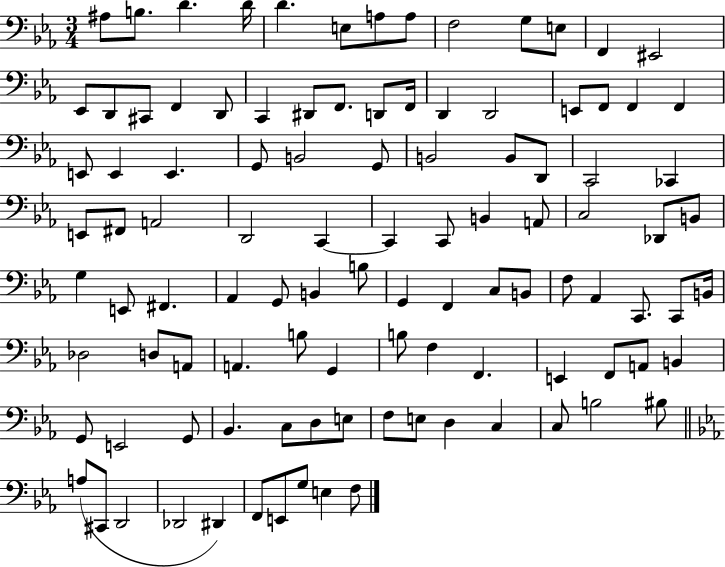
{
  \clef bass
  \numericTimeSignature
  \time 3/4
  \key ees \major
  ais8 b8. d'4. d'16 | d'4. e8 a8 a8 | f2 g8 e8 | f,4 eis,2 | \break ees,8 d,8 cis,8 f,4 d,8 | c,4 dis,8 f,8. d,8 f,16 | d,4 d,2 | e,8 f,8 f,4 f,4 | \break e,8 e,4 e,4. | g,8 b,2 g,8 | b,2 b,8 d,8 | c,2 ces,4 | \break e,8 fis,8 a,2 | d,2 c,4~ | c,4 c,8 b,4 a,8 | c2 des,8 b,8 | \break g4 e,8 fis,4. | aes,4 g,8 b,4 b8 | g,4 f,4 c8 b,8 | f8 aes,4 c,8. c,8 b,16 | \break des2 d8 a,8 | a,4. b8 g,4 | b8 f4 f,4. | e,4 f,8 a,8 b,4 | \break g,8 e,2 g,8 | bes,4. c8 d8 e8 | f8 e8 d4 c4 | c8 b2 bis8 | \break \bar "||" \break \key c \minor a8( cis,8 d,2 | des,2 dis,4) | f,8 e,8 g8 e4 f8 | \bar "|."
}